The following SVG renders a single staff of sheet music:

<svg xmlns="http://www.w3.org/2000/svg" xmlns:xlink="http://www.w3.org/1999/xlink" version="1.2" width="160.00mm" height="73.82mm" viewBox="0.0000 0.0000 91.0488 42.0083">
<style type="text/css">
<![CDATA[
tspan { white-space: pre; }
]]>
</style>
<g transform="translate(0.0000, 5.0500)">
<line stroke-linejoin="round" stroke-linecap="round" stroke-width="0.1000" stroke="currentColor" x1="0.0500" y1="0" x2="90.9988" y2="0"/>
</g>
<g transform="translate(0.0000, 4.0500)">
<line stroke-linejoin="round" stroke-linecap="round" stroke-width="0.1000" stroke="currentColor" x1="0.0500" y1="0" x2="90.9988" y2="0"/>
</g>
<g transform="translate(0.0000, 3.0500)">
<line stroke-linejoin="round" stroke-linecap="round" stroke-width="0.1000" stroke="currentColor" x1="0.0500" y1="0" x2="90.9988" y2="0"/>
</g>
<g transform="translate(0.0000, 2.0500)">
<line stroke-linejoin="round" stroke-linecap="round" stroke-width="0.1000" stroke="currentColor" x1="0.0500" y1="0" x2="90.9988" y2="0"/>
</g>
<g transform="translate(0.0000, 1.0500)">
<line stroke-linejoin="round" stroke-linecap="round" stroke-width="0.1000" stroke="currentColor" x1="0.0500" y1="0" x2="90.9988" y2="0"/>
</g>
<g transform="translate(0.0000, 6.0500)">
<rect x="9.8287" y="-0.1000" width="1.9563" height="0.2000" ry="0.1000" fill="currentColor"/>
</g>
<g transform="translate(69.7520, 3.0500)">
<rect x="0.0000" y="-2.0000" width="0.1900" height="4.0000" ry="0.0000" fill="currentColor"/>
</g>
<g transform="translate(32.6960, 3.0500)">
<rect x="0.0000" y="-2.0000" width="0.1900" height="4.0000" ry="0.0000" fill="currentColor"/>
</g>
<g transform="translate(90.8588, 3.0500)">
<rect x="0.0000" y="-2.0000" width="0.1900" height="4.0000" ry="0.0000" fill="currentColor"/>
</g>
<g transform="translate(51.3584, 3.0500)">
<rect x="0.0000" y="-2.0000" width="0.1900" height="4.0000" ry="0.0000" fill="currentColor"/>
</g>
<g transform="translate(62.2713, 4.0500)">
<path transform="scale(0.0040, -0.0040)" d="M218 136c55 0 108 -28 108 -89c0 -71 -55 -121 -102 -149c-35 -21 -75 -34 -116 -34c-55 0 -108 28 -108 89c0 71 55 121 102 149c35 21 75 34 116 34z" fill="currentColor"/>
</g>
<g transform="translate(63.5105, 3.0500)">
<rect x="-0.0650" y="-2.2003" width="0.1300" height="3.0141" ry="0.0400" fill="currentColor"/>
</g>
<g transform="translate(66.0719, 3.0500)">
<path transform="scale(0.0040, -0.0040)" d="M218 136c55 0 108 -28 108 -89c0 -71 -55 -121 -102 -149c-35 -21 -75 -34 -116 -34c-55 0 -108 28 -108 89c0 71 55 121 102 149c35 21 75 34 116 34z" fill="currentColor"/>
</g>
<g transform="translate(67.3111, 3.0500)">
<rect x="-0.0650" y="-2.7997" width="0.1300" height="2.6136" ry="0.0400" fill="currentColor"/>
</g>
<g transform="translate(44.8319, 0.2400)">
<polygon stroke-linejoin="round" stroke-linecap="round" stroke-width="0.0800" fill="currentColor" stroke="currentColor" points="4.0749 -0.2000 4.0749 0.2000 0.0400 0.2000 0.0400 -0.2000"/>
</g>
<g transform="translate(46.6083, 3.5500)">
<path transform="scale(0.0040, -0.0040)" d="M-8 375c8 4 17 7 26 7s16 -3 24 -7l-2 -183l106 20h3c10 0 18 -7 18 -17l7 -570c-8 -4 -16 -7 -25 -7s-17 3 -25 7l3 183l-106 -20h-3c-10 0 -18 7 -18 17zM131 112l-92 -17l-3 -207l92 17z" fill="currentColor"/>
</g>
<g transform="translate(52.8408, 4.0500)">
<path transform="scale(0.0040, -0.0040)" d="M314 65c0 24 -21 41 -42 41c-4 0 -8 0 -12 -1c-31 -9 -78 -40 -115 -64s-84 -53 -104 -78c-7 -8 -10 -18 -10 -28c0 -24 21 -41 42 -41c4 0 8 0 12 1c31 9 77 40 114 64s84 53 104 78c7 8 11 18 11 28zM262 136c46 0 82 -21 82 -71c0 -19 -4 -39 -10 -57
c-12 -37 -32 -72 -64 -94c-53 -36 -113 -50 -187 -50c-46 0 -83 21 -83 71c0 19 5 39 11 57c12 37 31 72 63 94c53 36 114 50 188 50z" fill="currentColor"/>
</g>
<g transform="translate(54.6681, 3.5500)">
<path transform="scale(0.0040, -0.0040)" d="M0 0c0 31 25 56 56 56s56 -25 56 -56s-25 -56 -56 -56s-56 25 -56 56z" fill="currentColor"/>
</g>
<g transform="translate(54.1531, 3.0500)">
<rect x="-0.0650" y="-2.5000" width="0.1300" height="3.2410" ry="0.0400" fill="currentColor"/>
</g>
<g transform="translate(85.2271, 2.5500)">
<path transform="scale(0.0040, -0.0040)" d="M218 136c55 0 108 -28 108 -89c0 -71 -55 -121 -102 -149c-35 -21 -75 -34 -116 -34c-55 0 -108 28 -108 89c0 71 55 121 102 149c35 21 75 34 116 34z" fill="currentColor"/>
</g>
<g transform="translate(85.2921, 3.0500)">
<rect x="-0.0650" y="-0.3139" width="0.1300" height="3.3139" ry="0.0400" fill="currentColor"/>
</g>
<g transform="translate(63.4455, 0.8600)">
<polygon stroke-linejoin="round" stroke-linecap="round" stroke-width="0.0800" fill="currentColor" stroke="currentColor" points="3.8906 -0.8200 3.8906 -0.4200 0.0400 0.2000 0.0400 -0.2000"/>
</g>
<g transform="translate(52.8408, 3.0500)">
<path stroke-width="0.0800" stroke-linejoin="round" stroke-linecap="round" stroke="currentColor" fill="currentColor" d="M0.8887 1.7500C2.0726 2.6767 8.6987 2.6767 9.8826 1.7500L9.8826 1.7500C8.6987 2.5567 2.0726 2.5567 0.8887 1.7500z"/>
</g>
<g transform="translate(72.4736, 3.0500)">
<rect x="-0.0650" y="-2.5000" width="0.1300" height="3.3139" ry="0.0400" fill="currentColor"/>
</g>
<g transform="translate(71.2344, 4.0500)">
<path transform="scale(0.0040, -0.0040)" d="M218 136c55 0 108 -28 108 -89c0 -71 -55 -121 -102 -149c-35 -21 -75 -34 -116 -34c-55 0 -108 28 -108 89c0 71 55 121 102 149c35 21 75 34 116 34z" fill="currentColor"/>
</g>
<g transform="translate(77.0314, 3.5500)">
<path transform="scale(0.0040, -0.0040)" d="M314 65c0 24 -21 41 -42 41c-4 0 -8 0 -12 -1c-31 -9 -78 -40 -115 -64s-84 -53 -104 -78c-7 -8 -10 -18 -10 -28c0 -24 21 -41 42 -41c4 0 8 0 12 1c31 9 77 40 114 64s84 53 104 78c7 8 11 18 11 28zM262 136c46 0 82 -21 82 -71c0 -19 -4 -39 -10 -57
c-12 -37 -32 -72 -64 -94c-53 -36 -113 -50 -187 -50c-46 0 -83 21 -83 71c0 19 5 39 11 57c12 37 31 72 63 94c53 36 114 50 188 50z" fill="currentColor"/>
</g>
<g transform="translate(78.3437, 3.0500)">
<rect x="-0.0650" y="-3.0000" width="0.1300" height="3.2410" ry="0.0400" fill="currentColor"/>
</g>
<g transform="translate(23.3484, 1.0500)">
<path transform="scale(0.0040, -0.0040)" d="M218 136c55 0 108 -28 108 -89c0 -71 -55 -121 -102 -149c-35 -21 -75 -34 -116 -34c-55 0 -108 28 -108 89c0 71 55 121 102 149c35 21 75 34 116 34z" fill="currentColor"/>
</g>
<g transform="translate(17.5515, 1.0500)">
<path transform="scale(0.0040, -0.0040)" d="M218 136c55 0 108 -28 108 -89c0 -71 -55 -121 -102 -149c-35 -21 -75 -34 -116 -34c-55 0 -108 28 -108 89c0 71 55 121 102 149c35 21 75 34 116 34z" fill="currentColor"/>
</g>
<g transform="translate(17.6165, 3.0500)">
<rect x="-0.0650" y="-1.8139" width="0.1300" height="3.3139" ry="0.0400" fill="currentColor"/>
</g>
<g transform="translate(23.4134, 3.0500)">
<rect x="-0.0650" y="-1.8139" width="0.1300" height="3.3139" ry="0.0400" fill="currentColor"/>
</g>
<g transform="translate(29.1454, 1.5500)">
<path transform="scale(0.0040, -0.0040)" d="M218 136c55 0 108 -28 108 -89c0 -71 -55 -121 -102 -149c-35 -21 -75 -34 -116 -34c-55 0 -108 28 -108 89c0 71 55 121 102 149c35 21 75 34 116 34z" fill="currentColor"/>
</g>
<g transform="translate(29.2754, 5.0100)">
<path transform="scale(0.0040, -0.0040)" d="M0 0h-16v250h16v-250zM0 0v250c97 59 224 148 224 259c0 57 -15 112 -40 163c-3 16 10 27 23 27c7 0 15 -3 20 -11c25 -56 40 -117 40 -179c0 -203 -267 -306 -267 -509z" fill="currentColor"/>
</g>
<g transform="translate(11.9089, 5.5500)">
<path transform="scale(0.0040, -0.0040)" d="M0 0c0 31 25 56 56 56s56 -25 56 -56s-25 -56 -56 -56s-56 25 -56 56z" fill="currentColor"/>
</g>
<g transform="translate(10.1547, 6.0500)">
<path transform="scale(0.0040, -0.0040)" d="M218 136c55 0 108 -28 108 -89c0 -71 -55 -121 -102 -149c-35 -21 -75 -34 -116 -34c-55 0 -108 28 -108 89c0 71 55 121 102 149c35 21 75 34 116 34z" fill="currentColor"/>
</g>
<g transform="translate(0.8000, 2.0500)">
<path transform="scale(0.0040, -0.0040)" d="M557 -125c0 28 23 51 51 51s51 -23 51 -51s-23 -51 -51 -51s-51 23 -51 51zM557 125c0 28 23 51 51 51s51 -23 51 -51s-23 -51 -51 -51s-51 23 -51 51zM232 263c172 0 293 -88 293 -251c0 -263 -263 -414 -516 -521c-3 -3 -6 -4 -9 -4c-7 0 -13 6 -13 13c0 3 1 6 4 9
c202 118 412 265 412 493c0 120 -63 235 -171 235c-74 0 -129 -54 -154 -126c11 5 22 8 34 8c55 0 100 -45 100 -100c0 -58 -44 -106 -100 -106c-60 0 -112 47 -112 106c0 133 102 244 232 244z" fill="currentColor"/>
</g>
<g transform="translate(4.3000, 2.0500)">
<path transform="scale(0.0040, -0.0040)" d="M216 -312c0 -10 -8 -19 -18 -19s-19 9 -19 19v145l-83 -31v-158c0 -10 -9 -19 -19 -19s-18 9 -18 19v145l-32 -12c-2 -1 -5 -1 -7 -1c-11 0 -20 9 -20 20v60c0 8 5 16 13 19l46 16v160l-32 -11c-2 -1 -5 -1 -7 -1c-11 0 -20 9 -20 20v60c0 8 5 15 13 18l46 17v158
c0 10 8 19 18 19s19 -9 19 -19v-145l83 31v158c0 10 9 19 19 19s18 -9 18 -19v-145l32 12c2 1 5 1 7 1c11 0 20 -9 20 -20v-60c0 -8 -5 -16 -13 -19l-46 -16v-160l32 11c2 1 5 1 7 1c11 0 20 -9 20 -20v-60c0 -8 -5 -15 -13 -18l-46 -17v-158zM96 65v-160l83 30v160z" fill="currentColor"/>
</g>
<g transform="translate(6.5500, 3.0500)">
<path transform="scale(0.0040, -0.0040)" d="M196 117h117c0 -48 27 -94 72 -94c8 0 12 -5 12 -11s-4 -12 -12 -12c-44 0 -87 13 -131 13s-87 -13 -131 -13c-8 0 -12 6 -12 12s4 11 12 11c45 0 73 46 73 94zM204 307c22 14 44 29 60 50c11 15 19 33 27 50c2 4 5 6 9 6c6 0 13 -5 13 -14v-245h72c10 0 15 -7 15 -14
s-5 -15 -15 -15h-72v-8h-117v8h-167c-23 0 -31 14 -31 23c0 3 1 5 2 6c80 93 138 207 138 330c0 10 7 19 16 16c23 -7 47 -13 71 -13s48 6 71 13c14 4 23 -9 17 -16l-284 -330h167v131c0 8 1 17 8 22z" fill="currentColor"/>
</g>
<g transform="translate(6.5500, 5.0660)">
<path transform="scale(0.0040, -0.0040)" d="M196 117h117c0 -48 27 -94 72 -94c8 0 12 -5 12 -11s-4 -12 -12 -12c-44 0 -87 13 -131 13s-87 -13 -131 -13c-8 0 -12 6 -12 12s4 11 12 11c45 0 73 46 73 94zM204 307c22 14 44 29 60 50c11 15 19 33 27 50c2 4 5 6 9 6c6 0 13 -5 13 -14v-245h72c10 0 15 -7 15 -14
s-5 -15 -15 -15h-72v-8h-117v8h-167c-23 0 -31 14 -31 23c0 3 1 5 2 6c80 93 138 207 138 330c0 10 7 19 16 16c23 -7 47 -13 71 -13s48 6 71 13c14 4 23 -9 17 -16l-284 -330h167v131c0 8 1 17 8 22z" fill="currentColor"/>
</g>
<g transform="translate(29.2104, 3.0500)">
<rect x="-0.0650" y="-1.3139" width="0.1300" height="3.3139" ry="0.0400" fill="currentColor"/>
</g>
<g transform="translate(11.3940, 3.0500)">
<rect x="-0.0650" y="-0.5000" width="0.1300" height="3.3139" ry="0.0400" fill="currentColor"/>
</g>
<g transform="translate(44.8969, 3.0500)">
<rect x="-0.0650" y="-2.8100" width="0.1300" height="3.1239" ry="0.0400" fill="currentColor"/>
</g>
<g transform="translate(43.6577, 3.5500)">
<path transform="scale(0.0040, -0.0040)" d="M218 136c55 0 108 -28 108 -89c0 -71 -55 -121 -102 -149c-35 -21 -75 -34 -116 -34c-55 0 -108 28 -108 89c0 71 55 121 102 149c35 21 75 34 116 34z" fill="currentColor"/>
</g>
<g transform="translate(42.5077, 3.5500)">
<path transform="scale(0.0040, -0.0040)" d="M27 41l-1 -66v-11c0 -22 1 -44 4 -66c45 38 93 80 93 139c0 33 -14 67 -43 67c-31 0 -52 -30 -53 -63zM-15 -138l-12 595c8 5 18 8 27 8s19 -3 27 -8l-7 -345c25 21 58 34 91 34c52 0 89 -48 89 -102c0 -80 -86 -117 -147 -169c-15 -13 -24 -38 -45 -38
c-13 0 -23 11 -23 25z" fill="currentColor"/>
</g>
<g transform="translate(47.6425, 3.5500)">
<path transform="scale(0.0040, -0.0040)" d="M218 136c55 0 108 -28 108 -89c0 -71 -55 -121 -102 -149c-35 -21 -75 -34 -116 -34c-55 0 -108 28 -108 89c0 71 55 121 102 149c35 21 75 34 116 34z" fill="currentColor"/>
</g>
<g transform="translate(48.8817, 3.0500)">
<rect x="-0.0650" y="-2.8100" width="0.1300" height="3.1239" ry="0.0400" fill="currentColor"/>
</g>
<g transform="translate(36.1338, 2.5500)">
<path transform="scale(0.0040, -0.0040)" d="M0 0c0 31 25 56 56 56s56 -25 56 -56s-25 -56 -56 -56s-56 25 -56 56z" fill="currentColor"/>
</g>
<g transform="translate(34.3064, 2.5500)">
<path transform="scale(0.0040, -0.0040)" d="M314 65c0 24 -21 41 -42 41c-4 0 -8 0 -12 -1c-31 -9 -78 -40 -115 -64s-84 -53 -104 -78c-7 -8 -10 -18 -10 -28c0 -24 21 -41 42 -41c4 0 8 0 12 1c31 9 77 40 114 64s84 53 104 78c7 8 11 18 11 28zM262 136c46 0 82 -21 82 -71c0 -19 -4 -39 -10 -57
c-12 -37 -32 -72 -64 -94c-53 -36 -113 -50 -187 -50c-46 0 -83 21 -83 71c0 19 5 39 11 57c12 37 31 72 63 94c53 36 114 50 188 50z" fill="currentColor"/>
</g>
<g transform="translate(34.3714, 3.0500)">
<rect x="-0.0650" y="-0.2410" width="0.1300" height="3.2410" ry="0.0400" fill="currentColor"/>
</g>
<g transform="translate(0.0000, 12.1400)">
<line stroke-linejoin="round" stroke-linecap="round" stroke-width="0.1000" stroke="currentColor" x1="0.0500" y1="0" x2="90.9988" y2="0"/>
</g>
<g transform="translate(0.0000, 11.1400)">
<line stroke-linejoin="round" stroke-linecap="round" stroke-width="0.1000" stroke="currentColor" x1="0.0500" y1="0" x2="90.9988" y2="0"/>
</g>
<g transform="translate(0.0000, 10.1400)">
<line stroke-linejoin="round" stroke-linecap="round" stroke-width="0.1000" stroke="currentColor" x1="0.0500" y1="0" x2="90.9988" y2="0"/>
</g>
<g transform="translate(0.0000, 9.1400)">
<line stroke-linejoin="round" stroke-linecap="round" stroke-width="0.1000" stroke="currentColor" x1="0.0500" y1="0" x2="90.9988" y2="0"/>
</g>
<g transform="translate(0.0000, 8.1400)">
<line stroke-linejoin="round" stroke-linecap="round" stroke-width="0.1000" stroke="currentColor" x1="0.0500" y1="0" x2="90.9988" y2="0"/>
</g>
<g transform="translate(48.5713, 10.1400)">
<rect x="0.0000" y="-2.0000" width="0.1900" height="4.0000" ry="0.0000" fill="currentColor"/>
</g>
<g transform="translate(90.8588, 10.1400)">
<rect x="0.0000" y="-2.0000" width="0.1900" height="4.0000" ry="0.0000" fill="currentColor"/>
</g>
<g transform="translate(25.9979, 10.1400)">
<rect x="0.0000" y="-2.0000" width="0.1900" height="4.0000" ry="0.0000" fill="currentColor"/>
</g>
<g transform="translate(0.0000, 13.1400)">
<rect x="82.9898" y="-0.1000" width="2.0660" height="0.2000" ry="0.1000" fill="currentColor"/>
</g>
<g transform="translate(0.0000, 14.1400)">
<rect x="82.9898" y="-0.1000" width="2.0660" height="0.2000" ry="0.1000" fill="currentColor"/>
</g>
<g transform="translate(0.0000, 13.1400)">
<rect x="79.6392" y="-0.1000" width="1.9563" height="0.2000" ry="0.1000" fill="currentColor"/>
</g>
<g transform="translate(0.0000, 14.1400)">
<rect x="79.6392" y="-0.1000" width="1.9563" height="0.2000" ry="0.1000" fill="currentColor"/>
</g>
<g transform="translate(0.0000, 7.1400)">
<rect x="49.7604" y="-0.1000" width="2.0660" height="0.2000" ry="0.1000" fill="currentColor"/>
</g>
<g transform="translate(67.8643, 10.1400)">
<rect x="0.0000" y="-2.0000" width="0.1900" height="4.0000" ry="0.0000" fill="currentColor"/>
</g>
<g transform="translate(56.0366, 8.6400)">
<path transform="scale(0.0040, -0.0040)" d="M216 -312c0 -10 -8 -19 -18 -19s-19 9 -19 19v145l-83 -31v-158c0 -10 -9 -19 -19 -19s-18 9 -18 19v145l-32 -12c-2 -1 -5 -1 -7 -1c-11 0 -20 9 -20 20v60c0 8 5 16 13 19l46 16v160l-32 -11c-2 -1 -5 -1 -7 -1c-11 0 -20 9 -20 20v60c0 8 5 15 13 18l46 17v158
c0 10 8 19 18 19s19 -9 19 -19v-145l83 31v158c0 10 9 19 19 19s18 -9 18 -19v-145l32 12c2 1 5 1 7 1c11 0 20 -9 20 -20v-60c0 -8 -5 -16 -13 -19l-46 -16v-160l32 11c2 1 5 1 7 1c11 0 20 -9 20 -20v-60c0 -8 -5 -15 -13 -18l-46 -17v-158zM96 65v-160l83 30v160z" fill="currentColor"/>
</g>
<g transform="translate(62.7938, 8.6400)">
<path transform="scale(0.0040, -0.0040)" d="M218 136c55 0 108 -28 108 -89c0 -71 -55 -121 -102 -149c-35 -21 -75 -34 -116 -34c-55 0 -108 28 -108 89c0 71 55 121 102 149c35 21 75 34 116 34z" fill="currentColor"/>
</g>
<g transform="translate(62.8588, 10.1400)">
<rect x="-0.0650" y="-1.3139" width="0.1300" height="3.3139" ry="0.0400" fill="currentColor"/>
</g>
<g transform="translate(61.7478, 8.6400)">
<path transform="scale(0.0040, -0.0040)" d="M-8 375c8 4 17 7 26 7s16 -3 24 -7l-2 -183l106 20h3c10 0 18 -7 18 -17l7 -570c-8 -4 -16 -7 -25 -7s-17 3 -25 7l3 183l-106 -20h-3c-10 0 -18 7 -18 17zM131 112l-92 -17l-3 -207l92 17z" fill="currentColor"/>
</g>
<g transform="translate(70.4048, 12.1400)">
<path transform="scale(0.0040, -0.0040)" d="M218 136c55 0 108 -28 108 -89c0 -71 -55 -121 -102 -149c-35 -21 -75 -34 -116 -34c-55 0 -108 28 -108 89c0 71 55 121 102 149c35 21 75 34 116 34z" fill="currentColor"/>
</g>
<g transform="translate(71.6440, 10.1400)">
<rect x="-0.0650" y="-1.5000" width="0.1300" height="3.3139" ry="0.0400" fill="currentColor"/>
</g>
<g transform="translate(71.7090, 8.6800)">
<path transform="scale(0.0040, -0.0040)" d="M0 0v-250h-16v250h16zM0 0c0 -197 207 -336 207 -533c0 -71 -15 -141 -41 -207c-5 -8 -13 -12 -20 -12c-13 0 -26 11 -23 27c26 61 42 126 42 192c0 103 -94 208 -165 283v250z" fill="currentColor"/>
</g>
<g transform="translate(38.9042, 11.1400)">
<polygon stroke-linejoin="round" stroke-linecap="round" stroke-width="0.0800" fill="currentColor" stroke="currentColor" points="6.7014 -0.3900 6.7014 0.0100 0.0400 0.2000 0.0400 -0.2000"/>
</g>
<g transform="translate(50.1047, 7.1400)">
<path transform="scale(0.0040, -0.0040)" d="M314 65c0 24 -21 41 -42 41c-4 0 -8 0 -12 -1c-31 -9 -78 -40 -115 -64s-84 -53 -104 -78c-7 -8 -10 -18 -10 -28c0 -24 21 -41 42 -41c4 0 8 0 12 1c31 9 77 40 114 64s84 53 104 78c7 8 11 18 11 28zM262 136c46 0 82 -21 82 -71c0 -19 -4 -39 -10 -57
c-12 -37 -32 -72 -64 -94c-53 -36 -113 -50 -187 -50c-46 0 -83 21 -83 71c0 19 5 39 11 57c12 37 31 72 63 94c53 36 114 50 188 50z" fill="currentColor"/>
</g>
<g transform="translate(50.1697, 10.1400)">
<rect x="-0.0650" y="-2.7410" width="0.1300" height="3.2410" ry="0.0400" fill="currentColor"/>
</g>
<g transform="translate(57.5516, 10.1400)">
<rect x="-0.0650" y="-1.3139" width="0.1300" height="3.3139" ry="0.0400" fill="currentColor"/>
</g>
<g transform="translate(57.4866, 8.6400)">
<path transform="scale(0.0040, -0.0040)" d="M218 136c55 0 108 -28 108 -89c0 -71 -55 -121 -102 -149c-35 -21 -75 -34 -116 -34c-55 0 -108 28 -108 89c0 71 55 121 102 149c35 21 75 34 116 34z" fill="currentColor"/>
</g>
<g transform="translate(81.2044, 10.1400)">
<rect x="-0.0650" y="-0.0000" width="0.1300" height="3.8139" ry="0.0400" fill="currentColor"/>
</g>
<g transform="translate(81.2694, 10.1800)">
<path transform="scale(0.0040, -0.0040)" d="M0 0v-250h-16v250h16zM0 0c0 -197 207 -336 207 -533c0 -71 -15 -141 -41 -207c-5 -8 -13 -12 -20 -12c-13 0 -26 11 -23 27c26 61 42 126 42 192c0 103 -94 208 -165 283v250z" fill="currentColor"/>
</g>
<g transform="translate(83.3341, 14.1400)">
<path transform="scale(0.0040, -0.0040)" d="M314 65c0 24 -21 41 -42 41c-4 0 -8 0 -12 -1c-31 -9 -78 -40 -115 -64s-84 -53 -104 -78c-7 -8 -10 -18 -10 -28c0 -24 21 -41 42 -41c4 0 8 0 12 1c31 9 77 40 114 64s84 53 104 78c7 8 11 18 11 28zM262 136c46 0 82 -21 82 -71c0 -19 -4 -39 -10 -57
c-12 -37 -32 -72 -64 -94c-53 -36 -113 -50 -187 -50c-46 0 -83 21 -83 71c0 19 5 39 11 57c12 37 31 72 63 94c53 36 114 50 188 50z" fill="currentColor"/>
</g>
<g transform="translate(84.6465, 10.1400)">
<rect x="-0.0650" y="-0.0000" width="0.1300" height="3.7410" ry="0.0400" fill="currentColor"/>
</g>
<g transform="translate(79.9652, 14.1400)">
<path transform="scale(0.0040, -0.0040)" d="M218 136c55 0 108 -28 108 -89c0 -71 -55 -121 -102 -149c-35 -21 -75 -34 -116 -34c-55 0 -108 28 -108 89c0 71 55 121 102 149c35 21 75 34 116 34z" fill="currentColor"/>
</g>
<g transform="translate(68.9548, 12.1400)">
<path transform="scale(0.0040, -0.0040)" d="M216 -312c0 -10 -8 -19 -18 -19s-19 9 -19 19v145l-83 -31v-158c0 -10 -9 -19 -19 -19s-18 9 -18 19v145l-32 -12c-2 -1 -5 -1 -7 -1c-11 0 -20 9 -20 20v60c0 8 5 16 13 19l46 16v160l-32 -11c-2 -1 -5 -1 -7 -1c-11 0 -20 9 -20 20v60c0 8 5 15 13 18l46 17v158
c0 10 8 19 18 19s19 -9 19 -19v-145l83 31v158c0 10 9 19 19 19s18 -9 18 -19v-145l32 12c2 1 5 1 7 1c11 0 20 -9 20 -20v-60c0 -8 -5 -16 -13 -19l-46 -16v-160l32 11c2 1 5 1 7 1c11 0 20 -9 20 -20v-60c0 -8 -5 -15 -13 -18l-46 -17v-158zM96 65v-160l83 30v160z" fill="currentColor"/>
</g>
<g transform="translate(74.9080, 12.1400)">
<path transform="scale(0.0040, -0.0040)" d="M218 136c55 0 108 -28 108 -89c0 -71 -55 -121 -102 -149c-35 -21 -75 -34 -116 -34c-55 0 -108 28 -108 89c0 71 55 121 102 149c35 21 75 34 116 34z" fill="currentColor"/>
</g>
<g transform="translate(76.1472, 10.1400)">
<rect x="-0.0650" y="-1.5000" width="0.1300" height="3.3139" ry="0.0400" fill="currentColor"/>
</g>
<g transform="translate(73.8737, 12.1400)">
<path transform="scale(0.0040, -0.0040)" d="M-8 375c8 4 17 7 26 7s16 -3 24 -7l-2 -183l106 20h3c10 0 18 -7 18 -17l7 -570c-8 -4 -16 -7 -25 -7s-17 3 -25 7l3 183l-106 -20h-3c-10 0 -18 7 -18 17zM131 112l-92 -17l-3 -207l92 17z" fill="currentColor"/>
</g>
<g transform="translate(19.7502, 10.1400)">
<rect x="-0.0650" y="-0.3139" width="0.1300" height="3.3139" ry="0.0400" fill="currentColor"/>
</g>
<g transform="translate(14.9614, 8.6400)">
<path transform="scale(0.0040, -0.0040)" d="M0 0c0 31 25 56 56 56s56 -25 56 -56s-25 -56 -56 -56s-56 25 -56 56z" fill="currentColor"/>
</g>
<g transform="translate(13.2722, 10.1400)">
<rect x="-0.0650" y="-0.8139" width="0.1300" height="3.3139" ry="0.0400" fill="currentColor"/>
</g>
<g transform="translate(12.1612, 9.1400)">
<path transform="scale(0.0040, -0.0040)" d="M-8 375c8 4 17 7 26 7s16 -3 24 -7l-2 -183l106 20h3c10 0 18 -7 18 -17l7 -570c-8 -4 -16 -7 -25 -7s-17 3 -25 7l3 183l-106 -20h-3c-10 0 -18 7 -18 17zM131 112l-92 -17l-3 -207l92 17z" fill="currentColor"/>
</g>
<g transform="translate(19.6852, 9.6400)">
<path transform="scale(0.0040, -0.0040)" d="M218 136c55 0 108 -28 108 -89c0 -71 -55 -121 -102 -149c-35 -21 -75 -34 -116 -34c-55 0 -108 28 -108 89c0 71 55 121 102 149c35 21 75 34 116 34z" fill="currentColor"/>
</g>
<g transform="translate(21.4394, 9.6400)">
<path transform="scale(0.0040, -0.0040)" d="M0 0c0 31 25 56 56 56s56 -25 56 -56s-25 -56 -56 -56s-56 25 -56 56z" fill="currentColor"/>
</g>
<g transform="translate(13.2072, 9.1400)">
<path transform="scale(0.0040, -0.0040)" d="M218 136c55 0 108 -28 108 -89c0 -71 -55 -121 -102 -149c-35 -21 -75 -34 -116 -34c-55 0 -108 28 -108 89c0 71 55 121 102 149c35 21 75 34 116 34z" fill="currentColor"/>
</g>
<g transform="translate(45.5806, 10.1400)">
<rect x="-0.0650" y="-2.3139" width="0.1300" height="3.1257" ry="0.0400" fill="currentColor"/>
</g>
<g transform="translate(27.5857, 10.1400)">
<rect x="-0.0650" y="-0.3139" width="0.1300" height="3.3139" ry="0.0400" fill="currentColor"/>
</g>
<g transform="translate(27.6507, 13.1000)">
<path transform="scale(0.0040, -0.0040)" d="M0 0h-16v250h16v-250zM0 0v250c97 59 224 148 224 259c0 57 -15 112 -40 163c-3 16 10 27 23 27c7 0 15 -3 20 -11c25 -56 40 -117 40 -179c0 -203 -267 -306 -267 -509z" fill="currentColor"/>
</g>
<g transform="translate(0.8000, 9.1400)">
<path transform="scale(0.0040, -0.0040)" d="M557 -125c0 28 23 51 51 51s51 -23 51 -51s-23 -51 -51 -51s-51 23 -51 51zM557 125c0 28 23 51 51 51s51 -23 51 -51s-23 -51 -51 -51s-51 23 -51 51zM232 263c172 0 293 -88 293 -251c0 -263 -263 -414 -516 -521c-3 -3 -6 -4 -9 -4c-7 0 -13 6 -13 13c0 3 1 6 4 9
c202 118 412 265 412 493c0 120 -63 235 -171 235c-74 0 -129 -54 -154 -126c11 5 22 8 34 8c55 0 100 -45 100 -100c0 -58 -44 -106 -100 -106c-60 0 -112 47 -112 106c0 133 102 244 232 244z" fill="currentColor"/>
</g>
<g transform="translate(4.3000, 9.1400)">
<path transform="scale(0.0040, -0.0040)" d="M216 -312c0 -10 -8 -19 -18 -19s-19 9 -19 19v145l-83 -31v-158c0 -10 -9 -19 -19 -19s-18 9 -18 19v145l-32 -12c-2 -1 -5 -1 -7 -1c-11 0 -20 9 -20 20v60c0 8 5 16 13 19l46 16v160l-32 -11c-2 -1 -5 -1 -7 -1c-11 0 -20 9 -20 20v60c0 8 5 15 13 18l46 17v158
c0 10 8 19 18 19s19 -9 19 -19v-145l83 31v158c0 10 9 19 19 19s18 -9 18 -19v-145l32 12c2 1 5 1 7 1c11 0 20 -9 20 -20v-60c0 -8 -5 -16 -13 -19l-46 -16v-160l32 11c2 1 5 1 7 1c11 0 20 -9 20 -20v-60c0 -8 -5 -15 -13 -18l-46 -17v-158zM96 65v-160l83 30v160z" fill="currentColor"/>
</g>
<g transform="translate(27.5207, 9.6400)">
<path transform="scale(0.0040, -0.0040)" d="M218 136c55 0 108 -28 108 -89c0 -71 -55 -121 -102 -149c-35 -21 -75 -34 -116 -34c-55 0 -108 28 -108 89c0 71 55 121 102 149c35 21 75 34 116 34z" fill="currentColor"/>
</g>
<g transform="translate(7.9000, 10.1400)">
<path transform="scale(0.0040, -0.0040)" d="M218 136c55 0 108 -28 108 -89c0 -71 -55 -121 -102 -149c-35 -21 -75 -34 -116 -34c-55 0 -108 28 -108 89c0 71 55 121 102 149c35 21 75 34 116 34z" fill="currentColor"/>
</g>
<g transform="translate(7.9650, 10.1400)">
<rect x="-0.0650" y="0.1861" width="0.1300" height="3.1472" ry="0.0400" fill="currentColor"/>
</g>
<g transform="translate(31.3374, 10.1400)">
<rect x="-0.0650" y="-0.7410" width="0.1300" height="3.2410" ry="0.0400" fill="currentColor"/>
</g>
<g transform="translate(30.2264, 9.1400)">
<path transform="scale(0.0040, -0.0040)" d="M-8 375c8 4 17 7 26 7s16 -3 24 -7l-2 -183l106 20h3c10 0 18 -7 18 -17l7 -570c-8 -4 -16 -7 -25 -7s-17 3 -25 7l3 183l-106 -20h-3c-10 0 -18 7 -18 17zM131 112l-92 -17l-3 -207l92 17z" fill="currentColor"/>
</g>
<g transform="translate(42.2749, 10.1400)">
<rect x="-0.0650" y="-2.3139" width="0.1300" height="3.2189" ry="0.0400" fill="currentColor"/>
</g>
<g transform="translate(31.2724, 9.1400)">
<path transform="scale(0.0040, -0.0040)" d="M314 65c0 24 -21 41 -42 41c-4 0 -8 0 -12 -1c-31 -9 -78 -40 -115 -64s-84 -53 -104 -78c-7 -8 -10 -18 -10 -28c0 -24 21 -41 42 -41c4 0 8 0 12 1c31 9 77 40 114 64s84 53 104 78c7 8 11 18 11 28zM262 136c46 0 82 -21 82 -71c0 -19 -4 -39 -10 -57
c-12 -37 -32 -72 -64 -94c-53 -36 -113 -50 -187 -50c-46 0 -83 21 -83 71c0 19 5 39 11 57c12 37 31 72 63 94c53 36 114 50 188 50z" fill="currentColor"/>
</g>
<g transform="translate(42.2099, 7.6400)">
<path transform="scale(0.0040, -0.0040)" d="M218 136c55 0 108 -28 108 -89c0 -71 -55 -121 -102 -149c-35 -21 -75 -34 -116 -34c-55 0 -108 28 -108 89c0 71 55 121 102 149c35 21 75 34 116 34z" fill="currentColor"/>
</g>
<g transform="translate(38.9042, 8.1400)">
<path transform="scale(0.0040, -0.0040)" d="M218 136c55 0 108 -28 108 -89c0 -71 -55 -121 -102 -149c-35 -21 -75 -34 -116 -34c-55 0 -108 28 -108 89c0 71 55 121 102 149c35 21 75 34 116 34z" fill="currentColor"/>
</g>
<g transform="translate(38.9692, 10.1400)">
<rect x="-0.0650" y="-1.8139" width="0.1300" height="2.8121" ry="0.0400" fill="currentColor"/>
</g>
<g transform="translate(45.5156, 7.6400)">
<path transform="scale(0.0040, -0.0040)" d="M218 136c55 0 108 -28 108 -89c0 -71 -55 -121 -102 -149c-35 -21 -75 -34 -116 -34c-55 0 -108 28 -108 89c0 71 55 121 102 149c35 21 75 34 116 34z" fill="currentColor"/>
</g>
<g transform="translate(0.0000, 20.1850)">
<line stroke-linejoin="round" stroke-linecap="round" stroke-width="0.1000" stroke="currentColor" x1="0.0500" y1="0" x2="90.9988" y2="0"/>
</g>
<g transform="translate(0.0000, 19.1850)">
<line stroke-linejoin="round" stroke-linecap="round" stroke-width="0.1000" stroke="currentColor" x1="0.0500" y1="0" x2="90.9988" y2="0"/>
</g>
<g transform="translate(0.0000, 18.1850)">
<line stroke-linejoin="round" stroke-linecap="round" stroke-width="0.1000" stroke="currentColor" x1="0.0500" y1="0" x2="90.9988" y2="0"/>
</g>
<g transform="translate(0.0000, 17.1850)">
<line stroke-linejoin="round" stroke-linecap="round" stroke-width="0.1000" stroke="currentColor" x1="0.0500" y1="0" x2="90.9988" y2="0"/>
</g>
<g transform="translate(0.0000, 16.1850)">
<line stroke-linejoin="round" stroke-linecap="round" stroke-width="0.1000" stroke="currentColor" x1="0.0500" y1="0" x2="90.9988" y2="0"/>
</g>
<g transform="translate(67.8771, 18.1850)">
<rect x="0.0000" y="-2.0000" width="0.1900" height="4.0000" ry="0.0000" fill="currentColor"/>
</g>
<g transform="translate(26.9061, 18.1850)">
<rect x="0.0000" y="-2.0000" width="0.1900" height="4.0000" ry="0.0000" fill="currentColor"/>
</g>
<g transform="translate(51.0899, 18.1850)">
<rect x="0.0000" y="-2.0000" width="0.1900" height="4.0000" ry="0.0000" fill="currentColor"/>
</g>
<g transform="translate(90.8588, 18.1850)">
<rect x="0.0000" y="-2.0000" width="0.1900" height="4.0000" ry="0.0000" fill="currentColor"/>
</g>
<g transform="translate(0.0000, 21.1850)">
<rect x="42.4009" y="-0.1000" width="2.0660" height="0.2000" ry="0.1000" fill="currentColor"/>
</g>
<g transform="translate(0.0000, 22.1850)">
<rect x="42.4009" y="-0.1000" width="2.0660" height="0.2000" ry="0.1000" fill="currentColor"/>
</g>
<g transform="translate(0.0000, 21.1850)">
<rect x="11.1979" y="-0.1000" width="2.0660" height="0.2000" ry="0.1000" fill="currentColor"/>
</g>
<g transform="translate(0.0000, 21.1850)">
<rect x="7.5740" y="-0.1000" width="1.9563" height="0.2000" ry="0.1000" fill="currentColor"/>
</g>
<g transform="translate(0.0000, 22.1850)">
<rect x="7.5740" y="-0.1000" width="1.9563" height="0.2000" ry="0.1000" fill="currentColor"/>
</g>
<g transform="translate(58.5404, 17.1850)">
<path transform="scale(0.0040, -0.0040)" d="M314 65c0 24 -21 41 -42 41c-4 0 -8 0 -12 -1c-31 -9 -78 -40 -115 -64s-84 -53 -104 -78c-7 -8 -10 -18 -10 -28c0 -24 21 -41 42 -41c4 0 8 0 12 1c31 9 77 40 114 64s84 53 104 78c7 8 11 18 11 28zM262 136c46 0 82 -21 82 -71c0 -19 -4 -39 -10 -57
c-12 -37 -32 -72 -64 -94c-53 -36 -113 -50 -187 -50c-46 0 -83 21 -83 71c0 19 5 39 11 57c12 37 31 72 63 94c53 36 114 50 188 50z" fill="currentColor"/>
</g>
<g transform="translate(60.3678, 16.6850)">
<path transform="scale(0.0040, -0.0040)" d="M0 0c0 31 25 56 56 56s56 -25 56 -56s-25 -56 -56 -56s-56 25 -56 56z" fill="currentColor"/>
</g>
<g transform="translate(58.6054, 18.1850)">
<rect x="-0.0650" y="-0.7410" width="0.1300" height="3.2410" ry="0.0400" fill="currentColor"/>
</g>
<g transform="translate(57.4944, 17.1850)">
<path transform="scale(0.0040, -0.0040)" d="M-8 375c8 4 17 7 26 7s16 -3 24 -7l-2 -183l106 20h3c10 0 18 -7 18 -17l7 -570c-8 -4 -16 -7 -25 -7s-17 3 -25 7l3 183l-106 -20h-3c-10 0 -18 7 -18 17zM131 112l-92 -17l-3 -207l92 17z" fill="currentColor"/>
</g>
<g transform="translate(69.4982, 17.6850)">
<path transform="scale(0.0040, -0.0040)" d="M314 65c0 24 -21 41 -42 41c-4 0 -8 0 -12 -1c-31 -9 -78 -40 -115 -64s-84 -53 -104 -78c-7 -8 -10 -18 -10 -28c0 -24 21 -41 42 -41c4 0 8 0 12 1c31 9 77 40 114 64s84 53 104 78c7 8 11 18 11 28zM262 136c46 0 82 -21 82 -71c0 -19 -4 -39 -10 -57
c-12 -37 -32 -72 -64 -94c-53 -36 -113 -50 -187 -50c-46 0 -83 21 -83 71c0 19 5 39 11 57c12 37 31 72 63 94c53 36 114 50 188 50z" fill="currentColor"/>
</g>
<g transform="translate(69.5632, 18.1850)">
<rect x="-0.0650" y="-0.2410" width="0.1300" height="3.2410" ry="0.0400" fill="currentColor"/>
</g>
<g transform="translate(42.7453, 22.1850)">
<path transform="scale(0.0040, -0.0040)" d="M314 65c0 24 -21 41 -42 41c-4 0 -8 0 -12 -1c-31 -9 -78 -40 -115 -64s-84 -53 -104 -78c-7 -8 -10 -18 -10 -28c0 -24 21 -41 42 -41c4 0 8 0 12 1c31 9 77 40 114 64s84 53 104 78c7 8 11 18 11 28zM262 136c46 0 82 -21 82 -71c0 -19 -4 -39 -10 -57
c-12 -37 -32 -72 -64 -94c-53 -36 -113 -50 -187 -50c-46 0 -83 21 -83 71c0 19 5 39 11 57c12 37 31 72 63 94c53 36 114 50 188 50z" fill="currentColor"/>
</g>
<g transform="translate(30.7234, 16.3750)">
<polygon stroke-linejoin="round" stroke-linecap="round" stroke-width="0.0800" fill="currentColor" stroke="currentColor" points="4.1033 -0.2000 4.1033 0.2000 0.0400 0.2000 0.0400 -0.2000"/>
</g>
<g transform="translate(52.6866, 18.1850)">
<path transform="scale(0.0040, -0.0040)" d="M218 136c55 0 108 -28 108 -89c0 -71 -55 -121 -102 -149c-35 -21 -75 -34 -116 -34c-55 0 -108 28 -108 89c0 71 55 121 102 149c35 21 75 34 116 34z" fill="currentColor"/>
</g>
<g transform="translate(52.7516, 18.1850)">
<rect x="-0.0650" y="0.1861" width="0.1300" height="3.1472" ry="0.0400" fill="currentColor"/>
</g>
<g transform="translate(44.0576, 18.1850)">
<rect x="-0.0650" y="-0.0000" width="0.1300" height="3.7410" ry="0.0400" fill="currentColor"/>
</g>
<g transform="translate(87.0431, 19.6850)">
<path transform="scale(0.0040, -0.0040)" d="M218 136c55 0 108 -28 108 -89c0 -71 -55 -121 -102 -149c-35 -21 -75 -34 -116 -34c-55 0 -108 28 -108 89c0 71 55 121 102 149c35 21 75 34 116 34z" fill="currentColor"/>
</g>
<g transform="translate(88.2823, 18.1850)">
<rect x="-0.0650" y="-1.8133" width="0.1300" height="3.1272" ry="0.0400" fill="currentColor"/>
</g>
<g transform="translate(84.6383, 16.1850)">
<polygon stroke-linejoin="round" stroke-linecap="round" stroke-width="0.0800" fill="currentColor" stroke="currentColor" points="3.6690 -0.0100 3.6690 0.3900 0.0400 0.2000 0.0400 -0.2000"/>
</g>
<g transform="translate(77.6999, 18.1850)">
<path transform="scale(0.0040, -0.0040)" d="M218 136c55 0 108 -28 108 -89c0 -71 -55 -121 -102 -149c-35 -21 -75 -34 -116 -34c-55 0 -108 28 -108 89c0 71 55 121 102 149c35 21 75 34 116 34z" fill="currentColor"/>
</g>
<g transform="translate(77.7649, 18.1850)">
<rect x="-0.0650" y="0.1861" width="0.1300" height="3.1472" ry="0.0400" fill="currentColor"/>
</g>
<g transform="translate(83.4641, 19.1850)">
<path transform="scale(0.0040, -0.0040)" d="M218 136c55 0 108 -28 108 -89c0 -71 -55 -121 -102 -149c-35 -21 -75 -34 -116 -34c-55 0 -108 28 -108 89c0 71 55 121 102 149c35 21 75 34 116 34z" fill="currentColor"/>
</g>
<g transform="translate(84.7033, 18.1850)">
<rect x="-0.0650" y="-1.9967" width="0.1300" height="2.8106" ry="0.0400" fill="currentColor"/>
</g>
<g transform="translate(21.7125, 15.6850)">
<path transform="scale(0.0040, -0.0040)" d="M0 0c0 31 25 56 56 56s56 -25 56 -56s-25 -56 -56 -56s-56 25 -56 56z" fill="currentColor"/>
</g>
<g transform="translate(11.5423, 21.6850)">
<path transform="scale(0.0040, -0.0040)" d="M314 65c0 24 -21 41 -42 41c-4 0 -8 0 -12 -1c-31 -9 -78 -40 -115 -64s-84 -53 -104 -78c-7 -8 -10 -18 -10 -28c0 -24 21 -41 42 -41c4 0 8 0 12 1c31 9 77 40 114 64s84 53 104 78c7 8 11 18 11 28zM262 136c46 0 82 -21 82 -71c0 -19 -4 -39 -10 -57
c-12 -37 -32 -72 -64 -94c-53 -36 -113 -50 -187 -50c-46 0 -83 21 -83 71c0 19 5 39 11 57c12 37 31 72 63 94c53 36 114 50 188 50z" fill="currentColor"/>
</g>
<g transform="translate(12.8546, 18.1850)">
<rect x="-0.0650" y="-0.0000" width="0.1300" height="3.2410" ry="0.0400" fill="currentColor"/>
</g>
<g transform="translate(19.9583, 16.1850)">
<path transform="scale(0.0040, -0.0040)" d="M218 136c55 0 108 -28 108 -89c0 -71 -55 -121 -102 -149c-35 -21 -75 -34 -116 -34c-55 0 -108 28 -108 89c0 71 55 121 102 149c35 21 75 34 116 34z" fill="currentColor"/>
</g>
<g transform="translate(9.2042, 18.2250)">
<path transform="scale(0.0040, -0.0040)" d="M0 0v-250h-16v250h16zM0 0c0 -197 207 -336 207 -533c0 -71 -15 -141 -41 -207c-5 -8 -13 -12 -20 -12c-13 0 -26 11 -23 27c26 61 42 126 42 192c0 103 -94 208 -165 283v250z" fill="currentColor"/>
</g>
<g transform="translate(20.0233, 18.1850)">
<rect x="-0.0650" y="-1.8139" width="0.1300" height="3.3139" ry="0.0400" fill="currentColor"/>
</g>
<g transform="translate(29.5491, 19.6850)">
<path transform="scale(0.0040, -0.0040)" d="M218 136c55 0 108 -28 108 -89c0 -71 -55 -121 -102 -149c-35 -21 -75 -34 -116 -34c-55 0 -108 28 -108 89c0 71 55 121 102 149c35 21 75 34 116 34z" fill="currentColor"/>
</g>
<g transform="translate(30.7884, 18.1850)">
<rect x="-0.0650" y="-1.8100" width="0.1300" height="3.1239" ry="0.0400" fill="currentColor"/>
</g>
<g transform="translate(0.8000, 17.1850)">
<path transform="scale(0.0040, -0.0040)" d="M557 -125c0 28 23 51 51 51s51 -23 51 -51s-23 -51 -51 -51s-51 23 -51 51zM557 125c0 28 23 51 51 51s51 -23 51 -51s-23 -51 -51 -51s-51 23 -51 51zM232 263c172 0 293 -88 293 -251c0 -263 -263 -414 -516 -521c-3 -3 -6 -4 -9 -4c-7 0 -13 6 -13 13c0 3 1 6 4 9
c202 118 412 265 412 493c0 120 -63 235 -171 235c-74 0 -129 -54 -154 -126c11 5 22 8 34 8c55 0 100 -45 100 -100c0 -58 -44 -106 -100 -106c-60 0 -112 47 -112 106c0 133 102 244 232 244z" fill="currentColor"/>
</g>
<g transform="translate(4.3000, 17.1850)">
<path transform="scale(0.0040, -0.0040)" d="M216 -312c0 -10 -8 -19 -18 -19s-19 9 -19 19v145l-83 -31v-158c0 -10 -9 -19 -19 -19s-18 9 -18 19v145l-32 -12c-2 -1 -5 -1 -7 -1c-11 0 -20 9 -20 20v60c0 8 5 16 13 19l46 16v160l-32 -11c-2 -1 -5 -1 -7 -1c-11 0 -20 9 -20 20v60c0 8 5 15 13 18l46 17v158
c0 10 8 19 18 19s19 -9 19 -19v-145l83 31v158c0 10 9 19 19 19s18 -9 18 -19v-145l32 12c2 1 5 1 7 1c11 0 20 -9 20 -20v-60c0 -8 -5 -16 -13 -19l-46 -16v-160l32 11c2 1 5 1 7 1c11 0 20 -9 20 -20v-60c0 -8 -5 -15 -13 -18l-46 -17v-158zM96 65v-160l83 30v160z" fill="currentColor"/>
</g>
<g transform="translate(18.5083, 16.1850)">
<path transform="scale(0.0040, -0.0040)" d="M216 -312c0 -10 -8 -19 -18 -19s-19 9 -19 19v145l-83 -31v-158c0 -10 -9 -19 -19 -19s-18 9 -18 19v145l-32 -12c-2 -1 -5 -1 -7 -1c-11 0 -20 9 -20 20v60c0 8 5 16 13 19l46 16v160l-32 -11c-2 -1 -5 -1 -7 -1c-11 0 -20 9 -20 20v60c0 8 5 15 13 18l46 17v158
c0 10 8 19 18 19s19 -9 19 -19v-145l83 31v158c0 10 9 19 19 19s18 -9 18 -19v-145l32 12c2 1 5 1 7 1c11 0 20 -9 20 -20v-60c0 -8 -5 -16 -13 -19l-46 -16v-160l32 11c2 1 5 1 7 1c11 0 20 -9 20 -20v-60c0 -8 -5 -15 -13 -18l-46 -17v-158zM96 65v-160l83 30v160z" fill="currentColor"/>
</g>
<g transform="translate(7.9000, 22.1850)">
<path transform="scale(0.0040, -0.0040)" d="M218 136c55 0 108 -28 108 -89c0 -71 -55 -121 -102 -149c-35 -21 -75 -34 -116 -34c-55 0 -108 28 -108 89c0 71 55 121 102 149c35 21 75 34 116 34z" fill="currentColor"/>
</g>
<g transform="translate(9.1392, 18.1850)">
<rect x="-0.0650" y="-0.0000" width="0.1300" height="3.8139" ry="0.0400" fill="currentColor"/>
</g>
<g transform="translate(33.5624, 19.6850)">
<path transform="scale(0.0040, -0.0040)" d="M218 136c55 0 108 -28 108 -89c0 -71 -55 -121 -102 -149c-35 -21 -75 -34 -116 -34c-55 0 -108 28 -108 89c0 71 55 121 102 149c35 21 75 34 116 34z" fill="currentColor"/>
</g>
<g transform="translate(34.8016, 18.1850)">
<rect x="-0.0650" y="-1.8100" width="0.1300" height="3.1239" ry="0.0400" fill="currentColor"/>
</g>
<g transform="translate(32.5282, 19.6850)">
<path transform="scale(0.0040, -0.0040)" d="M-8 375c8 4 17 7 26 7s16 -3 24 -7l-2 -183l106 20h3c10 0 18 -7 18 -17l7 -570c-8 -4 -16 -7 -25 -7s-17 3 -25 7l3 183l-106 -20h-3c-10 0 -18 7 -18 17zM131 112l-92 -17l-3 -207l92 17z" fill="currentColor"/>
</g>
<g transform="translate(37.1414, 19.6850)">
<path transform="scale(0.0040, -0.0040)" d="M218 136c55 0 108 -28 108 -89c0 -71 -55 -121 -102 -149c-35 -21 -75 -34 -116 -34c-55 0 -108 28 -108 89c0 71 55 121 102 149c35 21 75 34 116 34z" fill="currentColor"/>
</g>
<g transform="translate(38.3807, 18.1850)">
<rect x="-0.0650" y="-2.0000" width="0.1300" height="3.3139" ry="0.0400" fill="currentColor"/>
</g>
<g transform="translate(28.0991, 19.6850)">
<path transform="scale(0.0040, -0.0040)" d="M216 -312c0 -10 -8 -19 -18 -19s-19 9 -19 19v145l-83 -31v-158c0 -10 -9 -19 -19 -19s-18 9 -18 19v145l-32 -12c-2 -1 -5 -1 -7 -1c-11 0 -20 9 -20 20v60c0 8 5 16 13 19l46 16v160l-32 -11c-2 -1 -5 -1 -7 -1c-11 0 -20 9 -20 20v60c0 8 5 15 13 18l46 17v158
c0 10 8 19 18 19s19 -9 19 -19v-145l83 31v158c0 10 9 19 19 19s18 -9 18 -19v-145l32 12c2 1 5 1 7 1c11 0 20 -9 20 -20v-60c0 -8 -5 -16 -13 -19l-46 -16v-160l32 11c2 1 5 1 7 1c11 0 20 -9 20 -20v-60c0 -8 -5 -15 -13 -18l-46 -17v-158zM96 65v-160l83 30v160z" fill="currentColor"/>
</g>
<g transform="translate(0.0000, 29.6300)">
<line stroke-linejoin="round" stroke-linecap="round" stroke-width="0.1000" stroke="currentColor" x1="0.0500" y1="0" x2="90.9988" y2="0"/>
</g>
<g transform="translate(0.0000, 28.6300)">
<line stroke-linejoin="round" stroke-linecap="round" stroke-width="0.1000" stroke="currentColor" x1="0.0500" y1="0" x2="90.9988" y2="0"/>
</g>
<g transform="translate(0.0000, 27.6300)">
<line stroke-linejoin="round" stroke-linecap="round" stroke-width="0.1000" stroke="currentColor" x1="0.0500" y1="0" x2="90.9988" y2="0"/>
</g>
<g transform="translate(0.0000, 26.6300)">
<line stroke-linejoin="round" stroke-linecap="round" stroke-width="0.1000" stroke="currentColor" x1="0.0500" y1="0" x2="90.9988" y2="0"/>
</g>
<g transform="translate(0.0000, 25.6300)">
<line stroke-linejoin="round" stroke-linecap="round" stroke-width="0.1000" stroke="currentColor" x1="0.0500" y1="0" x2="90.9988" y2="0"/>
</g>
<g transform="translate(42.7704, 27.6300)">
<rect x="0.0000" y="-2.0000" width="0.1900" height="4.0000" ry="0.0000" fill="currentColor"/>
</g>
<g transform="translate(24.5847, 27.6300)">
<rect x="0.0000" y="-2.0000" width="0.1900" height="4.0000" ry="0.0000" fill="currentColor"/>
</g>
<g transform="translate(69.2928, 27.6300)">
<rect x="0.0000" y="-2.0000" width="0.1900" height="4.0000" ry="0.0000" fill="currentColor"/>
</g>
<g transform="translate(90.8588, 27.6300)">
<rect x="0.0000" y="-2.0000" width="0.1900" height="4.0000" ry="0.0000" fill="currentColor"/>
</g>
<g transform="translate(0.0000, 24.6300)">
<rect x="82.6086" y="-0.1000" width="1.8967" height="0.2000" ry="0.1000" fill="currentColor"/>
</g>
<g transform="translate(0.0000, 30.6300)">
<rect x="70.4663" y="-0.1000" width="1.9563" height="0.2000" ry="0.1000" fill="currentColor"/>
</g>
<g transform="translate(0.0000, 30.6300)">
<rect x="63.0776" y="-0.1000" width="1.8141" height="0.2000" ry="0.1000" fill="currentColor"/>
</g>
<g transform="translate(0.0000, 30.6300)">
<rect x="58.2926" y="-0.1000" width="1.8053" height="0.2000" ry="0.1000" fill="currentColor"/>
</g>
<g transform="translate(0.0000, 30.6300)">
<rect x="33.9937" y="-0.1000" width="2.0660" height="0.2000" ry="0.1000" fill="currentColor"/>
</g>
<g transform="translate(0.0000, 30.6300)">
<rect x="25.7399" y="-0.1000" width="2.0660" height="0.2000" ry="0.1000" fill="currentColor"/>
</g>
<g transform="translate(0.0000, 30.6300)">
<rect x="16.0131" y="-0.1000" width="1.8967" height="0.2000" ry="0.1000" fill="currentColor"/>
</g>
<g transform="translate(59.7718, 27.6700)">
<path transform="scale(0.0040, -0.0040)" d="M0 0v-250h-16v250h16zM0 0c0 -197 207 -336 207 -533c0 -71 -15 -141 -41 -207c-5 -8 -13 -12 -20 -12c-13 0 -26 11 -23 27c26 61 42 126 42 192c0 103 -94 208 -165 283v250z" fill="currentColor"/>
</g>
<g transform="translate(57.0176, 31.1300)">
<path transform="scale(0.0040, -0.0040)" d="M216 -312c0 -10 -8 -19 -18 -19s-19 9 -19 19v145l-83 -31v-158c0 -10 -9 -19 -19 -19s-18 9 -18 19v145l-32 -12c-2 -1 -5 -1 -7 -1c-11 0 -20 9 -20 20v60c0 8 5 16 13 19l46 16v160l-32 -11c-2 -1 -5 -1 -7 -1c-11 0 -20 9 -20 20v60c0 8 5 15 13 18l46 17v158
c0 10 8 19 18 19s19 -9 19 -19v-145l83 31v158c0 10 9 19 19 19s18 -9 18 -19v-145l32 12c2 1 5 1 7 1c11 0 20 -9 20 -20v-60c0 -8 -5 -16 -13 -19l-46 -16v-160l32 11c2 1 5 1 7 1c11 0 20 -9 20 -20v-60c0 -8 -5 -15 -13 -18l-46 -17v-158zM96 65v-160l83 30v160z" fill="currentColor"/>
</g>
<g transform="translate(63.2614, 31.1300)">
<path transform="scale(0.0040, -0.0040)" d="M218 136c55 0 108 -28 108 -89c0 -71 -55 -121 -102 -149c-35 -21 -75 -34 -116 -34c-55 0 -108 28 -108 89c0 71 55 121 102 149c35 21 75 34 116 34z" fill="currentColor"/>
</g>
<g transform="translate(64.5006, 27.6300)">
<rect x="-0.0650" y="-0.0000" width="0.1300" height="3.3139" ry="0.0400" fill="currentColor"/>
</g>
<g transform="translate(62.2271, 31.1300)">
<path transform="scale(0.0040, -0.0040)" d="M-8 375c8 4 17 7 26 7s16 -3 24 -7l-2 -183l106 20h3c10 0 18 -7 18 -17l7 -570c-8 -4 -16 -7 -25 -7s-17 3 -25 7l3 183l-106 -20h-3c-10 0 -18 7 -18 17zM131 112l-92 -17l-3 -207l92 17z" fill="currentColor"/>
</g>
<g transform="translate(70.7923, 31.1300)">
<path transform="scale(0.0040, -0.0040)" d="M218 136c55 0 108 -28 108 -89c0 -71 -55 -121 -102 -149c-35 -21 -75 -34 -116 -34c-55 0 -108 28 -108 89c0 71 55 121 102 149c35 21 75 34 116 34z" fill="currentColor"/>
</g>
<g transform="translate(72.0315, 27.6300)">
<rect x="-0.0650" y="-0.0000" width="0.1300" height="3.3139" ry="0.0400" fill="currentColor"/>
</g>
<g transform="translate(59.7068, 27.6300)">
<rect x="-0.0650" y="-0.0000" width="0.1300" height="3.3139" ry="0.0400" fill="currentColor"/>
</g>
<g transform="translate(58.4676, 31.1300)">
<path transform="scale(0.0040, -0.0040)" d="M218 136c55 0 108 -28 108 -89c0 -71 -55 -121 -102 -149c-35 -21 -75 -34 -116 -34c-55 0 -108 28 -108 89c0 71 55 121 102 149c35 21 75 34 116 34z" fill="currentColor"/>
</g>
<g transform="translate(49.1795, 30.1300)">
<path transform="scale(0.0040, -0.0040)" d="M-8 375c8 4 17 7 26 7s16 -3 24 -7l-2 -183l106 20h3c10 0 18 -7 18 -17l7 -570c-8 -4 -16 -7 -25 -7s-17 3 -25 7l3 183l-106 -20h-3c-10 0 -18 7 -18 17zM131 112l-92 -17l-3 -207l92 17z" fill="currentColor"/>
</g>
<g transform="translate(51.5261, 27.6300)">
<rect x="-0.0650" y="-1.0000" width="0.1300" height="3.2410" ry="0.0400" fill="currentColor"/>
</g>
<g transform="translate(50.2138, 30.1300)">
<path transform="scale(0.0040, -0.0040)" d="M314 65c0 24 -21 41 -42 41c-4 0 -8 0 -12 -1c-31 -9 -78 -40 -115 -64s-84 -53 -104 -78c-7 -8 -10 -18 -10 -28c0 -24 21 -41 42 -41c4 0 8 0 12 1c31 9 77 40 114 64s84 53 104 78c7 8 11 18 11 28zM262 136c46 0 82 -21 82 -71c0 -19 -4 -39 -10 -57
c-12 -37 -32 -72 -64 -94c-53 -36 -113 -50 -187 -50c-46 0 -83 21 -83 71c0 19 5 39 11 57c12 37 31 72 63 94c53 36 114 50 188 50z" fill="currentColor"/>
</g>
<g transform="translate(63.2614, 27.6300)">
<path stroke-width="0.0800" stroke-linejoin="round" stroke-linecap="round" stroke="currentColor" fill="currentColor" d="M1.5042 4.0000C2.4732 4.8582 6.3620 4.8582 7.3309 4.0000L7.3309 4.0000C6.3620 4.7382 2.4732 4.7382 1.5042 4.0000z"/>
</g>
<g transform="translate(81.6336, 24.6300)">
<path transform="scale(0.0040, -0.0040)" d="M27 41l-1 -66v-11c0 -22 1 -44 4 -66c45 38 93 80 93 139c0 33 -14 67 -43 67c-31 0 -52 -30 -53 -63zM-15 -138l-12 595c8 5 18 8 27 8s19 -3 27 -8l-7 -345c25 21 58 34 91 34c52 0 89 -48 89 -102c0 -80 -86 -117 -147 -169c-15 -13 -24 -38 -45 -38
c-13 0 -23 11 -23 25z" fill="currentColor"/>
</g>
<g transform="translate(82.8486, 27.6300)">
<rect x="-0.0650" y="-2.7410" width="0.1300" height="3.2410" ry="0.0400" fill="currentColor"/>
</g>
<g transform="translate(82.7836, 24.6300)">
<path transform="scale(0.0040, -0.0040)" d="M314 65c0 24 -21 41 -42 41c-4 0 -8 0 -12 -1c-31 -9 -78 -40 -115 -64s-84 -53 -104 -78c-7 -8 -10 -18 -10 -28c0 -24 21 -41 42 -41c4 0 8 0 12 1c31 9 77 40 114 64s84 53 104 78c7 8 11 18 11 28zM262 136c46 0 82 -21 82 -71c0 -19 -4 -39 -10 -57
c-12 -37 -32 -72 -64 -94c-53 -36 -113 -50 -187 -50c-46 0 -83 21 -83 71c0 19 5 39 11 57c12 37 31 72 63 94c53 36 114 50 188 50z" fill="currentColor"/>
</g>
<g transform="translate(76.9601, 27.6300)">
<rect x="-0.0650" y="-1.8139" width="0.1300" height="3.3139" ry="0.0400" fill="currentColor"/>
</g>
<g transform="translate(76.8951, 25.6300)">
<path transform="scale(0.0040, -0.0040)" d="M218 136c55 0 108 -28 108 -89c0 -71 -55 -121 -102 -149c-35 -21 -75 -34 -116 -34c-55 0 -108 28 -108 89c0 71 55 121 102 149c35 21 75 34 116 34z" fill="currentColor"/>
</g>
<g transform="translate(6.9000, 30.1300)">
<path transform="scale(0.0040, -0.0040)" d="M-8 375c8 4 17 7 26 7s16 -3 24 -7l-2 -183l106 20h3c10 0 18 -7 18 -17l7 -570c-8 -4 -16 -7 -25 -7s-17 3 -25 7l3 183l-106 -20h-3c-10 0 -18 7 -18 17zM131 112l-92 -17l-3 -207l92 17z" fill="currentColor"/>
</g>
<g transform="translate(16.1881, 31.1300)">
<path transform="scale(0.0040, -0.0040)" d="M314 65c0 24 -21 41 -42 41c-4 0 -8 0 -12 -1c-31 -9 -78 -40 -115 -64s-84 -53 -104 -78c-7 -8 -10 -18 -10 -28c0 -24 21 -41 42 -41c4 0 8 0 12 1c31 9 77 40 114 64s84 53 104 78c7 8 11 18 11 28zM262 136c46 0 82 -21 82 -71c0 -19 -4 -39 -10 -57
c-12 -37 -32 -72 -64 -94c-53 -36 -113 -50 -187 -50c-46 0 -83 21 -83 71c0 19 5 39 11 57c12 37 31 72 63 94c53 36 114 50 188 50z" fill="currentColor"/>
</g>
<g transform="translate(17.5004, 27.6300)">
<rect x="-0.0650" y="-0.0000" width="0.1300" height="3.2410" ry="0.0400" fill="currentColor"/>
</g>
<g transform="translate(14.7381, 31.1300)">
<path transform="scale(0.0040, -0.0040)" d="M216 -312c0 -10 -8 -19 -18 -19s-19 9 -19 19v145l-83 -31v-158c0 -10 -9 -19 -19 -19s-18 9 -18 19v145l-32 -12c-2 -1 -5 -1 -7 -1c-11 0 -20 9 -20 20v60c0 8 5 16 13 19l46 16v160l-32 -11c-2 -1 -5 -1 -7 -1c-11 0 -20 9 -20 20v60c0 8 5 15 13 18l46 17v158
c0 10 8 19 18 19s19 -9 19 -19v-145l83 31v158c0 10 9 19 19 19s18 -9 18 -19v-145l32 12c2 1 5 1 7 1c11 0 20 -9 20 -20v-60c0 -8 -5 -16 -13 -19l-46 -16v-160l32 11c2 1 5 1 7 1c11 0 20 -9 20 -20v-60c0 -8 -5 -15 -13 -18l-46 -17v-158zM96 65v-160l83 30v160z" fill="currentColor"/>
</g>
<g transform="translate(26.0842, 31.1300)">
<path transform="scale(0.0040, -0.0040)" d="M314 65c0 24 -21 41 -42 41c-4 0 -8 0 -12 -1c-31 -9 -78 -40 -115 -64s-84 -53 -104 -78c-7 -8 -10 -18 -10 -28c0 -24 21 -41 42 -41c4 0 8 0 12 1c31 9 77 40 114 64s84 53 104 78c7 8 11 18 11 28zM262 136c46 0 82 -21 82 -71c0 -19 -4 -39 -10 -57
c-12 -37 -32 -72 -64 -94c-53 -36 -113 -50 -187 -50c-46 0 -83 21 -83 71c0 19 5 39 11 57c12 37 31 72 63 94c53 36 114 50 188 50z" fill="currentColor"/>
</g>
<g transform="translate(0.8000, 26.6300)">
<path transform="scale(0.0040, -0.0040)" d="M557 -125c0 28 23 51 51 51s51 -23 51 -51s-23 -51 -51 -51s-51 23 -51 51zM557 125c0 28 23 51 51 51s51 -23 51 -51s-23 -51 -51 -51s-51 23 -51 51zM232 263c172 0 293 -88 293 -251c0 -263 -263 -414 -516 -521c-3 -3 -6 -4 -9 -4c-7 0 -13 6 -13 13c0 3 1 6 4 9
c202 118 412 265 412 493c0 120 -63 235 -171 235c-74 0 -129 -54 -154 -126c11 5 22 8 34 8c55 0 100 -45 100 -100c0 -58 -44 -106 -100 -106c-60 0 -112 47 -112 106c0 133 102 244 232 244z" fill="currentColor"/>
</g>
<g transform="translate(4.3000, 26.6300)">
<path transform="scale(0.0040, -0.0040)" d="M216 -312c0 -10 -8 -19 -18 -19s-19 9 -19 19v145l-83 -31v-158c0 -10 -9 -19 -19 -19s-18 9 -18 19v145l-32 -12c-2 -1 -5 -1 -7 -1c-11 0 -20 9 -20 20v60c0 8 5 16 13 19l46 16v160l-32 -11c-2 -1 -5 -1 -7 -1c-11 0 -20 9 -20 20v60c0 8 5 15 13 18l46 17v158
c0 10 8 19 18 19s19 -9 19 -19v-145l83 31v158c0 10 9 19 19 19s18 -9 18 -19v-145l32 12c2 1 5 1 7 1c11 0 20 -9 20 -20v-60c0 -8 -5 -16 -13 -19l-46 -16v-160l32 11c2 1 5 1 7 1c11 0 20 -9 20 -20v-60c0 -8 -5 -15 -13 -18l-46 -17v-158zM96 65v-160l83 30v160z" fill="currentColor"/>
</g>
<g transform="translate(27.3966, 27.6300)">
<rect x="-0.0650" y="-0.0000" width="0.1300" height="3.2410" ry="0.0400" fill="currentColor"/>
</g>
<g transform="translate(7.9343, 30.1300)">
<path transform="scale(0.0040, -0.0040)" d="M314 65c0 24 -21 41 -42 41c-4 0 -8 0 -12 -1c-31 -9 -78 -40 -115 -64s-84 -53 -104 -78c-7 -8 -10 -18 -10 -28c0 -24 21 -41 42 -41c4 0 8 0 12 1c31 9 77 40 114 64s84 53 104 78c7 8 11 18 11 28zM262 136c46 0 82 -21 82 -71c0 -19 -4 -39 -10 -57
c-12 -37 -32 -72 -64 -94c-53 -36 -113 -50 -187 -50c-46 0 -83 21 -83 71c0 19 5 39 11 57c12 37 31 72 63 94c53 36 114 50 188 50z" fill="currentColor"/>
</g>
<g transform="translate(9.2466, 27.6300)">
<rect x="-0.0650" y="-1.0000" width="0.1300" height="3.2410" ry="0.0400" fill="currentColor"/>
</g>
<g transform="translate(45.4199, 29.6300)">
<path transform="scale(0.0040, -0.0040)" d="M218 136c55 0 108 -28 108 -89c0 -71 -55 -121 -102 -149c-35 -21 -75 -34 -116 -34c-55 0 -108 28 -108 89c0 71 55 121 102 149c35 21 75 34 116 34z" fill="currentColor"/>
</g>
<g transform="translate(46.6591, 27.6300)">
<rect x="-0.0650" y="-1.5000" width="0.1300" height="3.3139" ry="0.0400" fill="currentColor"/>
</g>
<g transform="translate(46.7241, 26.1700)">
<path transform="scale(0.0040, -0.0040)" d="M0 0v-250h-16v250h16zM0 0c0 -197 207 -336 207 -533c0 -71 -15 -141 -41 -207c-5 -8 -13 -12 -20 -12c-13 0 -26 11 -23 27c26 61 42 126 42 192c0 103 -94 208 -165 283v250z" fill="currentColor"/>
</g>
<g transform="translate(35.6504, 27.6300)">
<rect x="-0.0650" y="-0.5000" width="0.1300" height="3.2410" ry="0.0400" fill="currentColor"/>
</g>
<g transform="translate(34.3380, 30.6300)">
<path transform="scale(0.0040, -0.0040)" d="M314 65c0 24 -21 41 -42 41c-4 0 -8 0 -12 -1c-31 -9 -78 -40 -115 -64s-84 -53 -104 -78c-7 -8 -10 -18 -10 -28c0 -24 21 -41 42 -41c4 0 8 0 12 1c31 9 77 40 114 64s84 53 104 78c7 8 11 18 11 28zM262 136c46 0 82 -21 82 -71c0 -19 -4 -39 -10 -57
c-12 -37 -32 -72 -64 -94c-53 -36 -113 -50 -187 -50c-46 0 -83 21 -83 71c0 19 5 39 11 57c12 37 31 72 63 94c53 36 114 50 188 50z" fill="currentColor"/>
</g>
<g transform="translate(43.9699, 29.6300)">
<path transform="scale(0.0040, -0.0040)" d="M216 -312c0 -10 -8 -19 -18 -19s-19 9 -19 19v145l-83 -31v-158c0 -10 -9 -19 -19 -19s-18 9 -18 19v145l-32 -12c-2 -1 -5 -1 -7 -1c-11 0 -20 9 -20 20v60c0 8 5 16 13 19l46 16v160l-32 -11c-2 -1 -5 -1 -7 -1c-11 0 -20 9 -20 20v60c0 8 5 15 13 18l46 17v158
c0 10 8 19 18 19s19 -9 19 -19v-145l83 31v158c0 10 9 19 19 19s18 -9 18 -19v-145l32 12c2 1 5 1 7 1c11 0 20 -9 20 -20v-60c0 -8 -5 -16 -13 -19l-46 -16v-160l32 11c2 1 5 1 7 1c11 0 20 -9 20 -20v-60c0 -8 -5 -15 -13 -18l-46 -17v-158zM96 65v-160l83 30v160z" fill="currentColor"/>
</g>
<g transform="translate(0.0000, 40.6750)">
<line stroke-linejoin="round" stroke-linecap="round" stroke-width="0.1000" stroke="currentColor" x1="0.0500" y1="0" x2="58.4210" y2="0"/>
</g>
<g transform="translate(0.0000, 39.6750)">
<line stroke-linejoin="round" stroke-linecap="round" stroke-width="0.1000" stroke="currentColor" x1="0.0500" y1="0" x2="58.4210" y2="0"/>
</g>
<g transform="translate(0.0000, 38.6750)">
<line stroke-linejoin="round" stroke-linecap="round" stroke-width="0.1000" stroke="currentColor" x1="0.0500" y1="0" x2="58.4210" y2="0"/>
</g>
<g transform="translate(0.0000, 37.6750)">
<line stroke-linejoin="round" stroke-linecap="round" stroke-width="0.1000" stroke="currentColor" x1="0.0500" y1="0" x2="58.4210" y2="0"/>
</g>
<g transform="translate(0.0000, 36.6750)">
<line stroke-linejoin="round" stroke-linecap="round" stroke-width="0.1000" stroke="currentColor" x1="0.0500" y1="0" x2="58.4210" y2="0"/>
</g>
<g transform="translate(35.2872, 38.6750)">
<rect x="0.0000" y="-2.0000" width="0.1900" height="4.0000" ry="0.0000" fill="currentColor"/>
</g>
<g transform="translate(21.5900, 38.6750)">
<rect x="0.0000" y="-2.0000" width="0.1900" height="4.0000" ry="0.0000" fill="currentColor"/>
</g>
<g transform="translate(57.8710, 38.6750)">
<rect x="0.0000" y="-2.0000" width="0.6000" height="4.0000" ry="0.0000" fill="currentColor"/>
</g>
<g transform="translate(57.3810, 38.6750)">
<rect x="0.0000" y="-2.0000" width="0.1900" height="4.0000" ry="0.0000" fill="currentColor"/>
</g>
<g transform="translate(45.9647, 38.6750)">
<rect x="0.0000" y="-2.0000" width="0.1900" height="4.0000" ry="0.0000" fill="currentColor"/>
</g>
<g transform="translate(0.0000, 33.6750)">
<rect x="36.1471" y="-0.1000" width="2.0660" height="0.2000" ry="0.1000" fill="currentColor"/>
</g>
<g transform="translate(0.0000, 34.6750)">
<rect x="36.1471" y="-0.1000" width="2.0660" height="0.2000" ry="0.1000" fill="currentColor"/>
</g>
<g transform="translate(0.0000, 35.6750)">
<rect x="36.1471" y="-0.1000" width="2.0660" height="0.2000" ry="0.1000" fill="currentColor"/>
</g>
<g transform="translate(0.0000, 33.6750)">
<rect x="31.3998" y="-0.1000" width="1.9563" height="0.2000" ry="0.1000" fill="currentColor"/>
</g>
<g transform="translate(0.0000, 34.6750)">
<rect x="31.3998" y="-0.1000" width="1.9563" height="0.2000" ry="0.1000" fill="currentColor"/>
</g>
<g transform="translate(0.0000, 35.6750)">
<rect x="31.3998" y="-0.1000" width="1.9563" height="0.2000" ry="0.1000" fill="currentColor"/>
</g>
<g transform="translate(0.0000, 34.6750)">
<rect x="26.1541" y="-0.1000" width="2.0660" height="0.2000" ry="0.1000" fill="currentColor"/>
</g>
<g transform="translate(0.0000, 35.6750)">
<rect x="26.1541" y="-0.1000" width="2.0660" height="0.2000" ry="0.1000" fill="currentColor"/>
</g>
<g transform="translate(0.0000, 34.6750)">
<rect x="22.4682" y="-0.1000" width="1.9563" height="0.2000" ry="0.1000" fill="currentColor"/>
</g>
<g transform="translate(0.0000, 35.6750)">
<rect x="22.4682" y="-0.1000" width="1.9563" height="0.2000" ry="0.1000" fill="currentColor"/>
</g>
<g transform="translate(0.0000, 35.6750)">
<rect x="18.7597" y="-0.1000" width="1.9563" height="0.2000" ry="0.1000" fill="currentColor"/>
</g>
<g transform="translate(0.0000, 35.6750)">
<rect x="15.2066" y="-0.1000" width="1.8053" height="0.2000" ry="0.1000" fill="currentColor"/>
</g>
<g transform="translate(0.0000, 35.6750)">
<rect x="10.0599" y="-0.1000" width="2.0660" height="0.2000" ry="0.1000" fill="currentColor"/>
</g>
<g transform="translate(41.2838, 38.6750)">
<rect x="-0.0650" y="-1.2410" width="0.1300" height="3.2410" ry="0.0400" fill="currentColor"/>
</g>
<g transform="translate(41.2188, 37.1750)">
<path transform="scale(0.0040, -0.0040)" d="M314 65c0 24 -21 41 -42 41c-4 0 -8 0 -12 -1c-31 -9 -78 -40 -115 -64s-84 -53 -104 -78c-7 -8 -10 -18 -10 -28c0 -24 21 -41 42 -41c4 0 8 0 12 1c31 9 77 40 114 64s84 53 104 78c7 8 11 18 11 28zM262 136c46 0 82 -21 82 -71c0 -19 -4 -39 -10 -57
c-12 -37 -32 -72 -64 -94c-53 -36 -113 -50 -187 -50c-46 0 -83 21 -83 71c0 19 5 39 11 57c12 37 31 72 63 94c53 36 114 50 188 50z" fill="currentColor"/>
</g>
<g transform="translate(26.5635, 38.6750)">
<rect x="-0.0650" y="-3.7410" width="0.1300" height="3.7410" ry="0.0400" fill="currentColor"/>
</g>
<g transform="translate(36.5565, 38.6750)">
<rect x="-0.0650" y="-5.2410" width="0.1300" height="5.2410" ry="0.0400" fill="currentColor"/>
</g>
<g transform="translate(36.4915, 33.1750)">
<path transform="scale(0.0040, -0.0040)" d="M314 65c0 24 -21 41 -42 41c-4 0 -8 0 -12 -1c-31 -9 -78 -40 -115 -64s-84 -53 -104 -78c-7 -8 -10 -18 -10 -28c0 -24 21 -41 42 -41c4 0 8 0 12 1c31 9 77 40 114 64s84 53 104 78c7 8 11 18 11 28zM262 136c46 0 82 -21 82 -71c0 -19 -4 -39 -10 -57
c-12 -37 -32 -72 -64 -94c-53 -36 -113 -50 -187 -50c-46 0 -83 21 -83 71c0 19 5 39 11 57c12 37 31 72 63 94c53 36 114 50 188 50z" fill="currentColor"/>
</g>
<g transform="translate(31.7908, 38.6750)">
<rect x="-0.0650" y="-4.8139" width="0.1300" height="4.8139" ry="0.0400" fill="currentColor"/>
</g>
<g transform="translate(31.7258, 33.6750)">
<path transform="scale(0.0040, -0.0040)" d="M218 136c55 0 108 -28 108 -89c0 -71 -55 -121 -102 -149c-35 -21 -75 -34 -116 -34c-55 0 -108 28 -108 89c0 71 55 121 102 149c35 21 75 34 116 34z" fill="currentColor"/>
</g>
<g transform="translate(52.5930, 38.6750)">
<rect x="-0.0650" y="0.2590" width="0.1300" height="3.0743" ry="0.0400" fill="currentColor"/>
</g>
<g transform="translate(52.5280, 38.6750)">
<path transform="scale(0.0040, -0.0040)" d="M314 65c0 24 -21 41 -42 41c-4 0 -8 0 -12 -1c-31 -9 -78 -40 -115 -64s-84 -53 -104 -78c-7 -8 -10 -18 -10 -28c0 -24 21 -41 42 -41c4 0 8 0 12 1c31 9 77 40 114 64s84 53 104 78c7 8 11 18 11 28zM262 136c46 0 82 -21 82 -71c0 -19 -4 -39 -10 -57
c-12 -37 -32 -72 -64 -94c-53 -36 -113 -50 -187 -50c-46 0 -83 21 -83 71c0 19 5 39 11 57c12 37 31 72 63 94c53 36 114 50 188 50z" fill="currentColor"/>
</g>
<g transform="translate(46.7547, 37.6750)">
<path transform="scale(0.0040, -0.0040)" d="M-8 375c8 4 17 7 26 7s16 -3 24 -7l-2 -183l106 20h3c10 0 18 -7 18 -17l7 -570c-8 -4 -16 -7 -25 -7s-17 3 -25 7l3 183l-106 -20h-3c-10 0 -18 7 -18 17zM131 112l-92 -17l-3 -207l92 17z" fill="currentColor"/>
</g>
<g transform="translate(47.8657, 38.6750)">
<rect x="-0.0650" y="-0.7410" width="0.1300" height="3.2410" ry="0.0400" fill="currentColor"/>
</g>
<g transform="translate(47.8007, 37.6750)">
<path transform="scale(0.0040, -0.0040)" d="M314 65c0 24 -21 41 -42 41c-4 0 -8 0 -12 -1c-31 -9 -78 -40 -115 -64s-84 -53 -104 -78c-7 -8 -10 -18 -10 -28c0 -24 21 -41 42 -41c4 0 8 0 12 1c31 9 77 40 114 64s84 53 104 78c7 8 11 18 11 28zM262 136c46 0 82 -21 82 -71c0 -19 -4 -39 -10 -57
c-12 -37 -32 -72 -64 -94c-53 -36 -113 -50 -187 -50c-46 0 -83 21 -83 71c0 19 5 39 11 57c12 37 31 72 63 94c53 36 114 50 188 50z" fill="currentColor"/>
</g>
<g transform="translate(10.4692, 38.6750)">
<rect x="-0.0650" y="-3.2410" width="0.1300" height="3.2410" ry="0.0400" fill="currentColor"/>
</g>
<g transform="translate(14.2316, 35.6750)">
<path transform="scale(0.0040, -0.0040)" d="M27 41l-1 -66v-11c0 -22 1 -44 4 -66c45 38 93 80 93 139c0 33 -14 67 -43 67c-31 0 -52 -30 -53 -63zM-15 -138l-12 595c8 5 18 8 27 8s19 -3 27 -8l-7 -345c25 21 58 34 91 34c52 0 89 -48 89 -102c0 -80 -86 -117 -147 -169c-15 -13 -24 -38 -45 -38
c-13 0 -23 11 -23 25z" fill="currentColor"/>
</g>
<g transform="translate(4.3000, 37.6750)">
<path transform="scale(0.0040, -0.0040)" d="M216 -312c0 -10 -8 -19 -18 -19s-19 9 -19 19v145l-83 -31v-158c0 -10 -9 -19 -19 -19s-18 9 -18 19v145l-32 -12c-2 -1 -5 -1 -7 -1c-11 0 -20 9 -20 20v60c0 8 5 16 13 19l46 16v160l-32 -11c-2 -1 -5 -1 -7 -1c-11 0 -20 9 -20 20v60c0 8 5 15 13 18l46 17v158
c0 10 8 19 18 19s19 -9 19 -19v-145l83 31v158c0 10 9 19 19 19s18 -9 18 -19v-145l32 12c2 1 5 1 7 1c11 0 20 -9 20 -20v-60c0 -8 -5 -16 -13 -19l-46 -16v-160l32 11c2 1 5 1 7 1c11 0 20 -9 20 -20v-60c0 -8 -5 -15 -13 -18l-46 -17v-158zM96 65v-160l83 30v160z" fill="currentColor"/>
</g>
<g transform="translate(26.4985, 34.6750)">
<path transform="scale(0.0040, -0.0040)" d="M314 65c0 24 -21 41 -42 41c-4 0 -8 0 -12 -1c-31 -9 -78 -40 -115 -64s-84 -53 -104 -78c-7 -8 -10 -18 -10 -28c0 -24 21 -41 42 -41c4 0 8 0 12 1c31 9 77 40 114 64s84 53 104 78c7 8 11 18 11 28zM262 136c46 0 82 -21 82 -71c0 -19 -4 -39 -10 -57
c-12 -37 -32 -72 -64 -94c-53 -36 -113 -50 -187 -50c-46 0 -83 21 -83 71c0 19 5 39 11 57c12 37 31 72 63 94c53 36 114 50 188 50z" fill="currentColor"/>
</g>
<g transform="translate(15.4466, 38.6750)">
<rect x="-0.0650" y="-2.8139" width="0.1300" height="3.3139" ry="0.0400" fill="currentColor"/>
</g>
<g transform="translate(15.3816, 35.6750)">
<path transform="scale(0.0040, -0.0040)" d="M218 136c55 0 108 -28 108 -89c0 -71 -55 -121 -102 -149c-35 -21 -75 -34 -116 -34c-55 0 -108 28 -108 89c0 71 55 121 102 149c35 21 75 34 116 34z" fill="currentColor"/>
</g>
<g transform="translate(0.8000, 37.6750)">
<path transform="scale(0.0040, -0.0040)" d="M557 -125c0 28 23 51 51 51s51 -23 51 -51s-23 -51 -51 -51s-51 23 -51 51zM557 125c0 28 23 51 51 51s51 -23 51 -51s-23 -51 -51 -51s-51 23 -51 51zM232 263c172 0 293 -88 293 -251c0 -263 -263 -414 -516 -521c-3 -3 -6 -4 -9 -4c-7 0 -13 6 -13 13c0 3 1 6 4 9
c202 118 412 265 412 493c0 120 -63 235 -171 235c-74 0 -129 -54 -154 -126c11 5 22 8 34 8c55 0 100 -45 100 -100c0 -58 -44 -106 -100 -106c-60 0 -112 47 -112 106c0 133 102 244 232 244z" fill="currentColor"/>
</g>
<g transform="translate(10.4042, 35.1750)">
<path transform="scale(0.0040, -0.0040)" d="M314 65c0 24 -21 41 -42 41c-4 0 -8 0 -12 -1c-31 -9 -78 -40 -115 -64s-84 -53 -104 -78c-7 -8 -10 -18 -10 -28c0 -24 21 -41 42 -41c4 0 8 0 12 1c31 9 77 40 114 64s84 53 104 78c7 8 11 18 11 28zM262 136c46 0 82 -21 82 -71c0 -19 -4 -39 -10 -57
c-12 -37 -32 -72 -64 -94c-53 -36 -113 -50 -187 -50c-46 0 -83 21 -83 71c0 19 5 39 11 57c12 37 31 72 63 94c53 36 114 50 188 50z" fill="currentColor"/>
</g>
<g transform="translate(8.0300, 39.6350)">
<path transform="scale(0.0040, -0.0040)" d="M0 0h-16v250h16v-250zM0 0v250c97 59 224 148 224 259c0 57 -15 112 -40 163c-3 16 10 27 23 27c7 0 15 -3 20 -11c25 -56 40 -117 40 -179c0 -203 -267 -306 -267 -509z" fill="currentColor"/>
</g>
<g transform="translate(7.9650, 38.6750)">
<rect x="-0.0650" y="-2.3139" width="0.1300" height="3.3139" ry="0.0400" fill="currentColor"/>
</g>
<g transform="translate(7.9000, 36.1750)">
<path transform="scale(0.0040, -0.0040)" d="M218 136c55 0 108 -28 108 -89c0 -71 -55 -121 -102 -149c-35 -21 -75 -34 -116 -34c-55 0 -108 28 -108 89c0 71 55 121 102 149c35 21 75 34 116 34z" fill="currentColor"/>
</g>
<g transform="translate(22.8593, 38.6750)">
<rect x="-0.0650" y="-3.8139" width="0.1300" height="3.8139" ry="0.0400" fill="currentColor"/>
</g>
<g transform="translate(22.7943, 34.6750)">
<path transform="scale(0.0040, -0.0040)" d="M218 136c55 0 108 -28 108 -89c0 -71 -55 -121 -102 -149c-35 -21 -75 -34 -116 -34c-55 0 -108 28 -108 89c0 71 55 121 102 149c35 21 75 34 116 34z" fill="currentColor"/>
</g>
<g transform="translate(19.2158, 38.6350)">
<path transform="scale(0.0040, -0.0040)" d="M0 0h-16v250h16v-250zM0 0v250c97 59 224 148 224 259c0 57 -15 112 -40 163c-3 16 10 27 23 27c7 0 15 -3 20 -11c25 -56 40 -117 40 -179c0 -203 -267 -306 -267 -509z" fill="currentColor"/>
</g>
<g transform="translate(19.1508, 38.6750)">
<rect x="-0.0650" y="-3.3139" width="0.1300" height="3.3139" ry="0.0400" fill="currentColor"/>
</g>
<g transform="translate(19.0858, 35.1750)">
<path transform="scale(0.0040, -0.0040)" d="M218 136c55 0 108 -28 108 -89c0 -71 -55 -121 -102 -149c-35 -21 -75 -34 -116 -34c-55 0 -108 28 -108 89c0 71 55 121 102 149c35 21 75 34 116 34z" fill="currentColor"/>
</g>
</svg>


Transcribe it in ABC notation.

X:1
T:
M:4/4
L:1/8
K:G clef=bass
E,,3 A,2 A,2 G, | E,6 _C, =C, | B,,6- B,, D, | B,,2 C,4 E,2 |
D,2 =F,3 E,3 | E, =F,4 A, B, B, | C4 ^G,2 =G,2 | ^G,, =G,,2 C,, C,,4 |
C,, D,,4 ^A,3 | ^A,, =A,, =A,,2 C,,4 | D,2 =F,6 | E,4 D,2 B,, A,, |
=F,,4 ^D,,4 | D,,4 E,,4 | ^G,, =F,,4 ^D,, =D,,2- | D,,2 A,2 _C4 |
B, D4 _C2 D | E2 E4 G2 | A4 G,4 | =F,4 D,4 |]